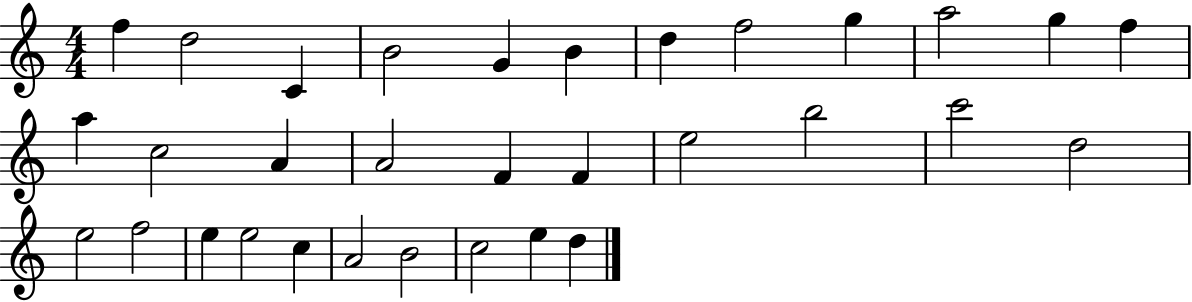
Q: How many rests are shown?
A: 0